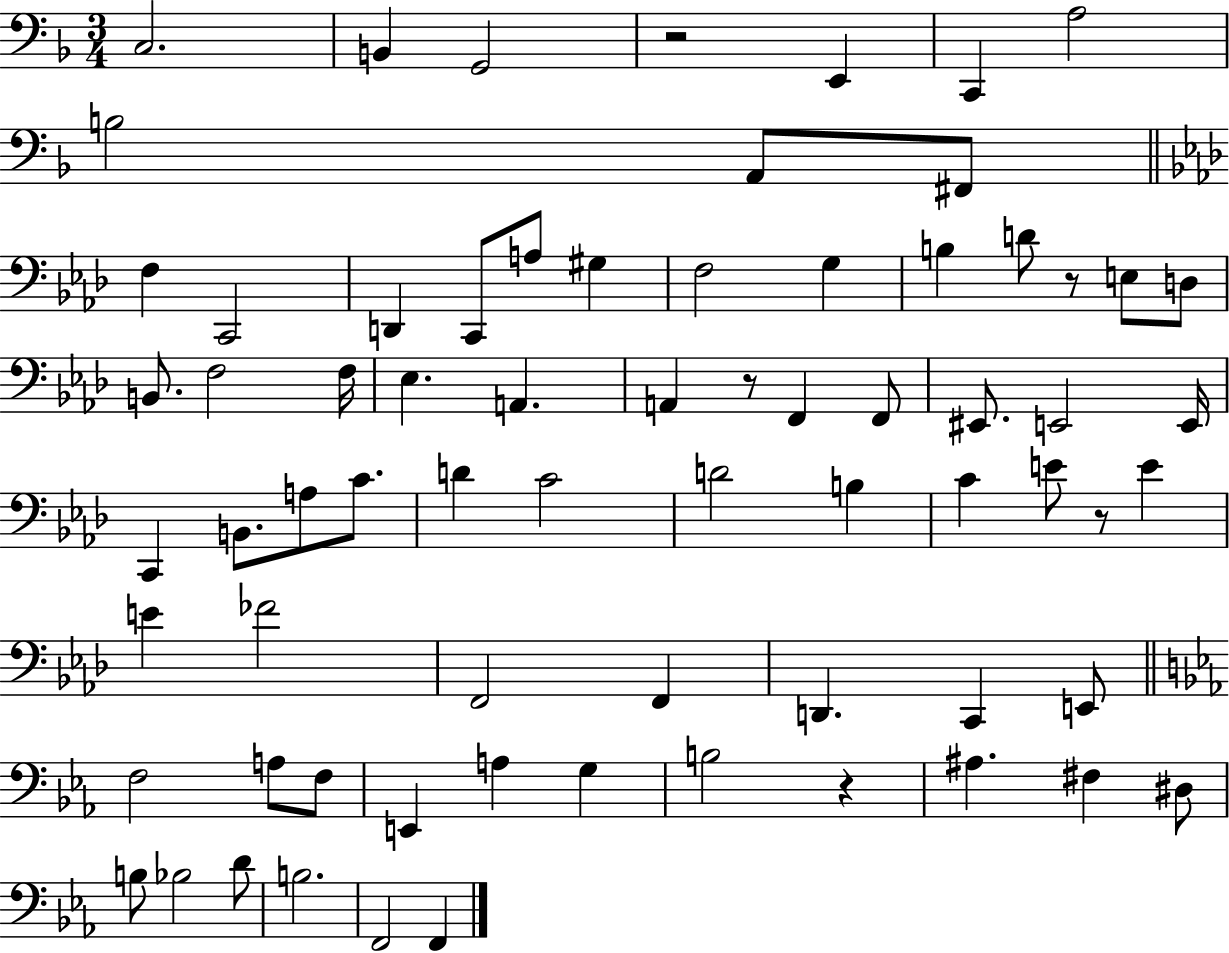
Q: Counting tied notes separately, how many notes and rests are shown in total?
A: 71